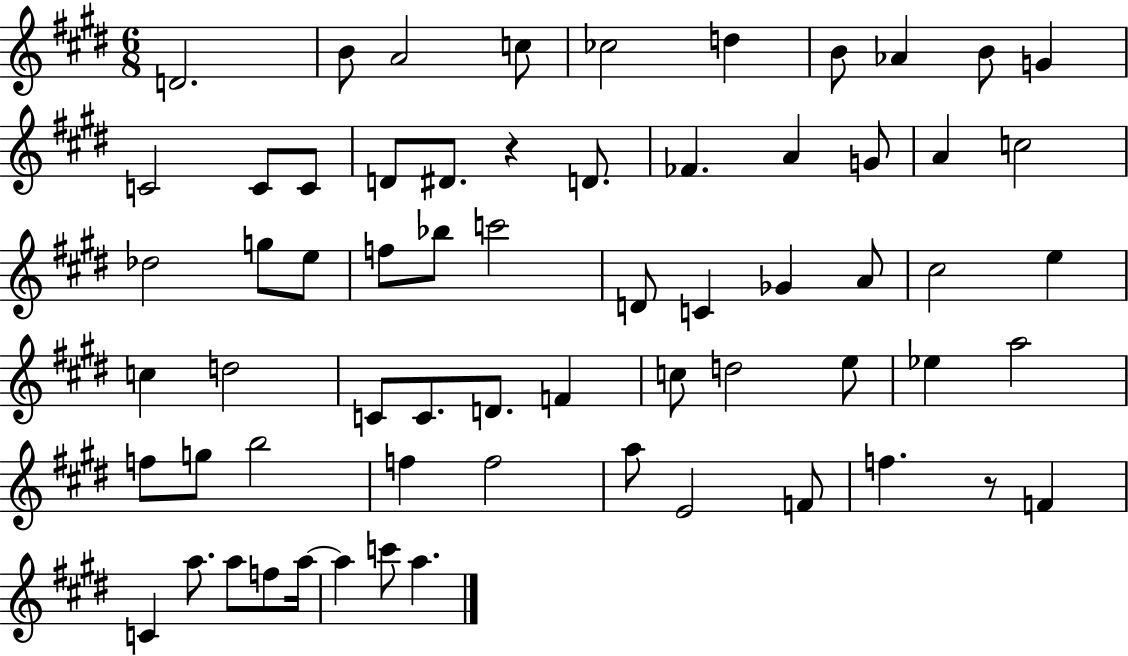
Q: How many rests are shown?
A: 2